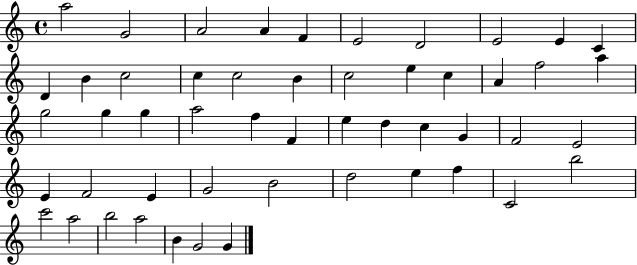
X:1
T:
M:C
L:1/8
K:C
a4 G4 | A4 A2 F2 | E4 D4 | E4 E2 C2 |
D2 B2 c4 | c2 c4 B2 | c4 e2 c2 | A2 f4 a2 |
g4 g2 g2 | a4 f2 F2 | e2 d2 c2 G2 | F4 E4 |
E2 F4 E2 | G4 B4 | d4 e2 f2 | C4 b4 |
c'4 a4 | b4 a4 | B2 G4 G2 |]